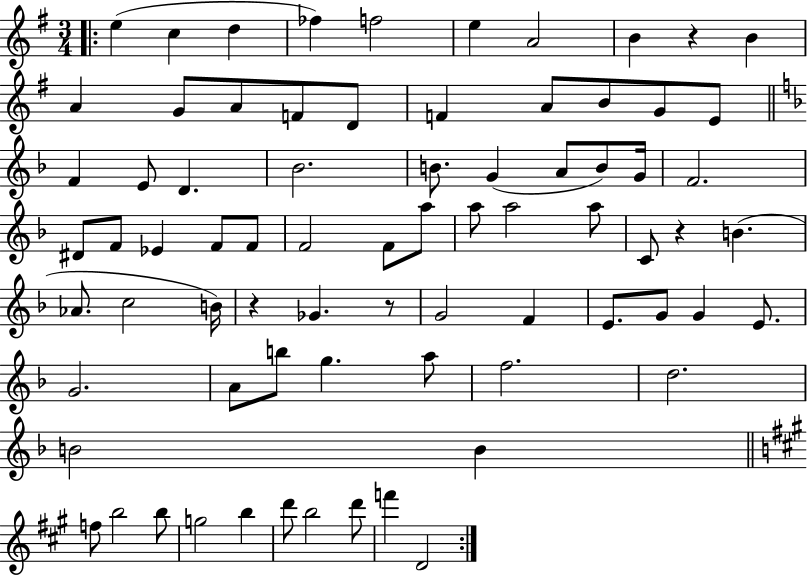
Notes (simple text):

E5/q C5/q D5/q Fb5/q F5/h E5/q A4/h B4/q R/q B4/q A4/q G4/e A4/e F4/e D4/e F4/q A4/e B4/e G4/e E4/e F4/q E4/e D4/q. Bb4/h. B4/e. G4/q A4/e B4/e G4/s F4/h. D#4/e F4/e Eb4/q F4/e F4/e F4/h F4/e A5/e A5/e A5/h A5/e C4/e R/q B4/q. Ab4/e. C5/h B4/s R/q Gb4/q. R/e G4/h F4/q E4/e. G4/e G4/q E4/e. G4/h. A4/e B5/e G5/q. A5/e F5/h. D5/h. B4/h B4/q F5/e B5/h B5/e G5/h B5/q D6/e B5/h D6/e F6/q D4/h